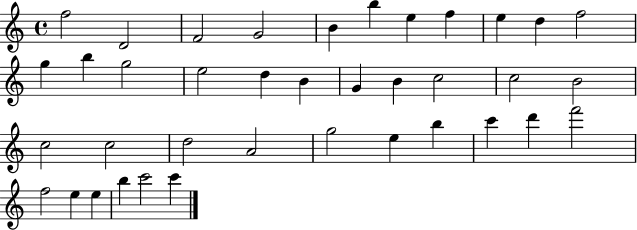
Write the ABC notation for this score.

X:1
T:
M:C
L:1/8
K:C
f4 D4 | F4 G4 | B2 b2 e2 f2 | e2 d2 f4 |
g2 b2 g4 | e4 d2 B2 | G2 B2 c4 | c4 B4 |
c4 c4 | d4 A4 | g4 e2 b2 | c'2 d'2 f'4 |
f4 e2 e2 | b2 c'4 c'2 |]